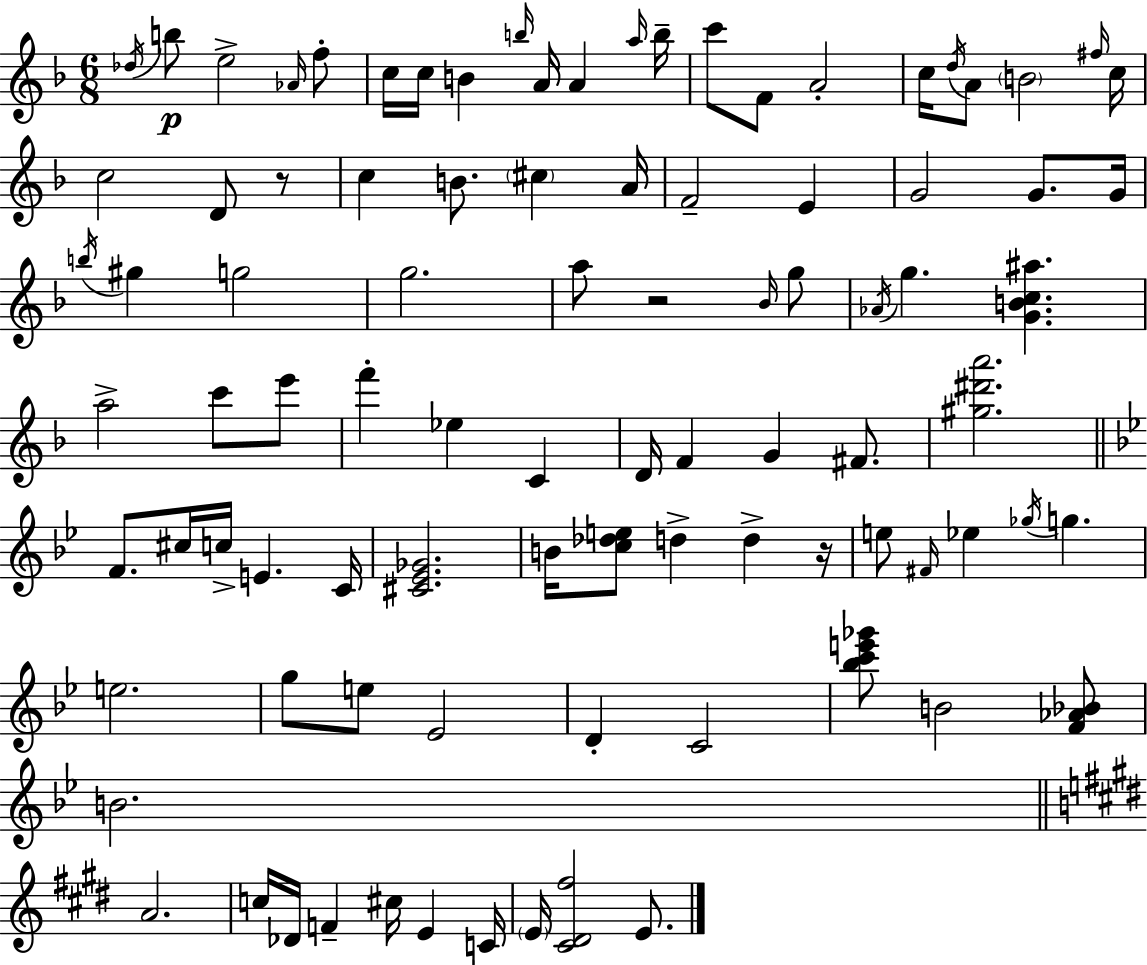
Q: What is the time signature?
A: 6/8